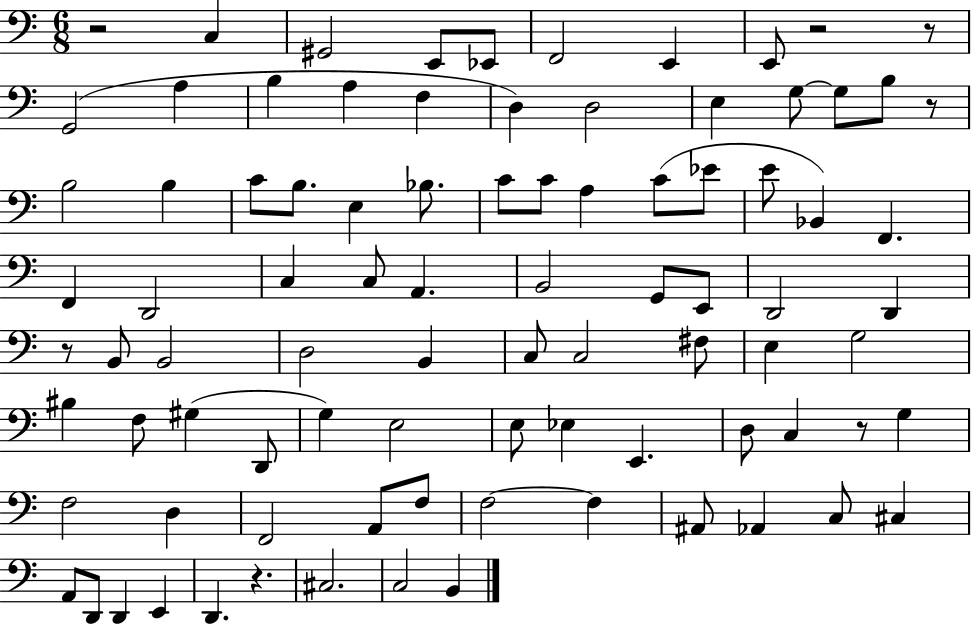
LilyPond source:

{
  \clef bass
  \numericTimeSignature
  \time 6/8
  \key c \major
  r2 c4 | gis,2 e,8 ees,8 | f,2 e,4 | e,8 r2 r8 | \break g,2( a4 | b4 a4 f4 | d4) d2 | e4 g8~ g8 b8 r8 | \break b2 b4 | c'8 b8. e4 bes8. | c'8 c'8 a4 c'8( ees'8 | e'8 bes,4) f,4. | \break f,4 d,2 | c4 c8 a,4. | b,2 g,8 e,8 | d,2 d,4 | \break r8 b,8 b,2 | d2 b,4 | c8 c2 fis8 | e4 g2 | \break bis4 f8 gis4( d,8 | g4) e2 | e8 ees4 e,4. | d8 c4 r8 g4 | \break f2 d4 | f,2 a,8 f8 | f2~ f4 | ais,8 aes,4 c8 cis4 | \break a,8 d,8 d,4 e,4 | d,4. r4. | cis2. | c2 b,4 | \break \bar "|."
}